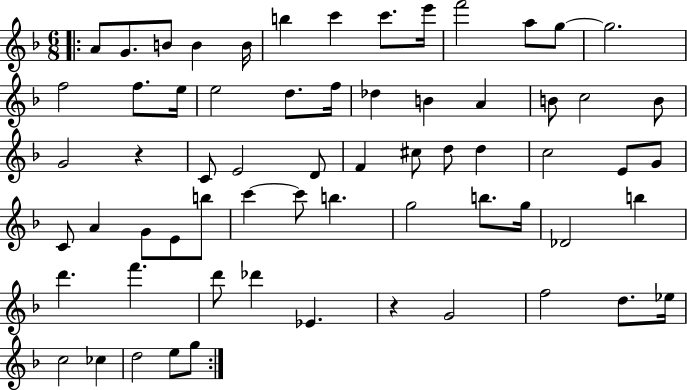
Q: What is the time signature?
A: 6/8